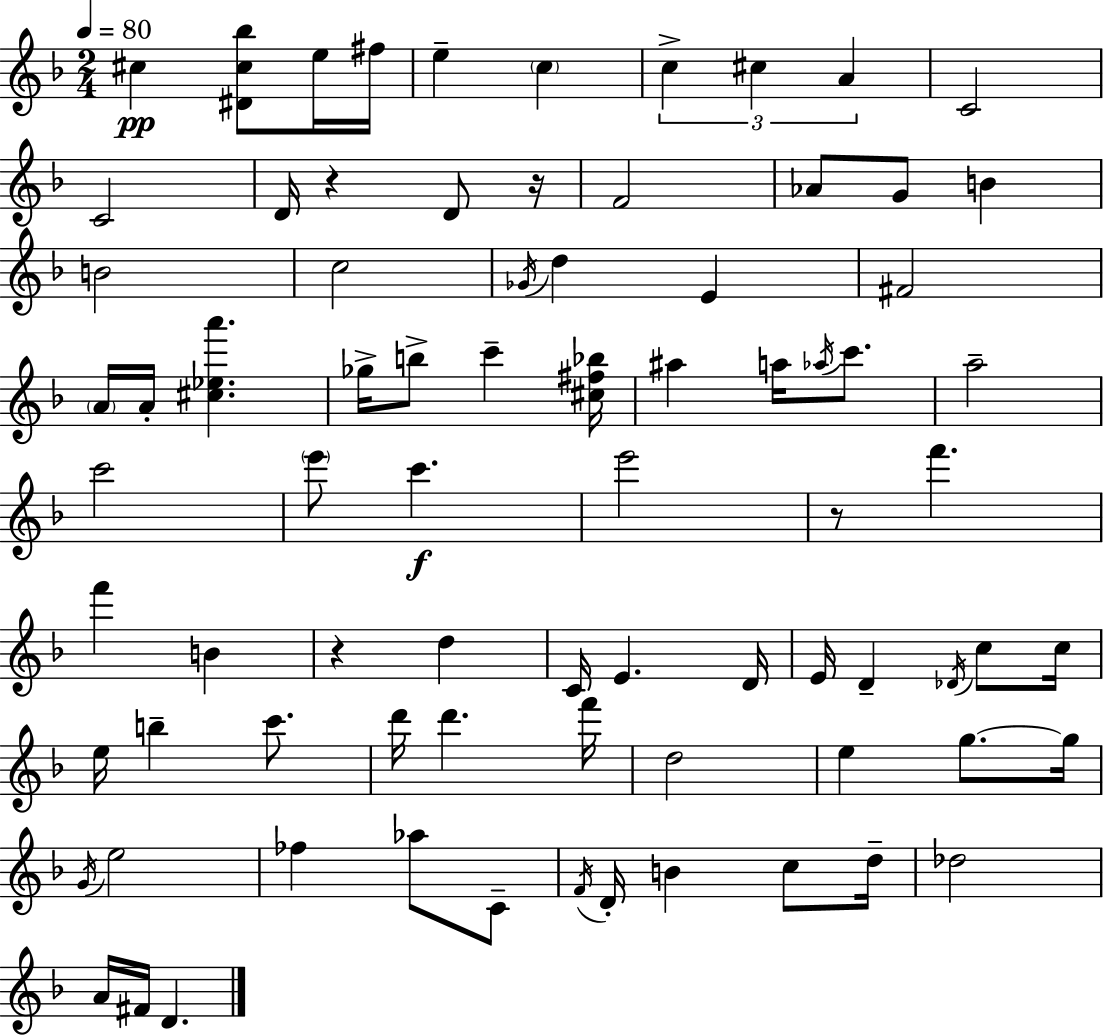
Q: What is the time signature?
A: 2/4